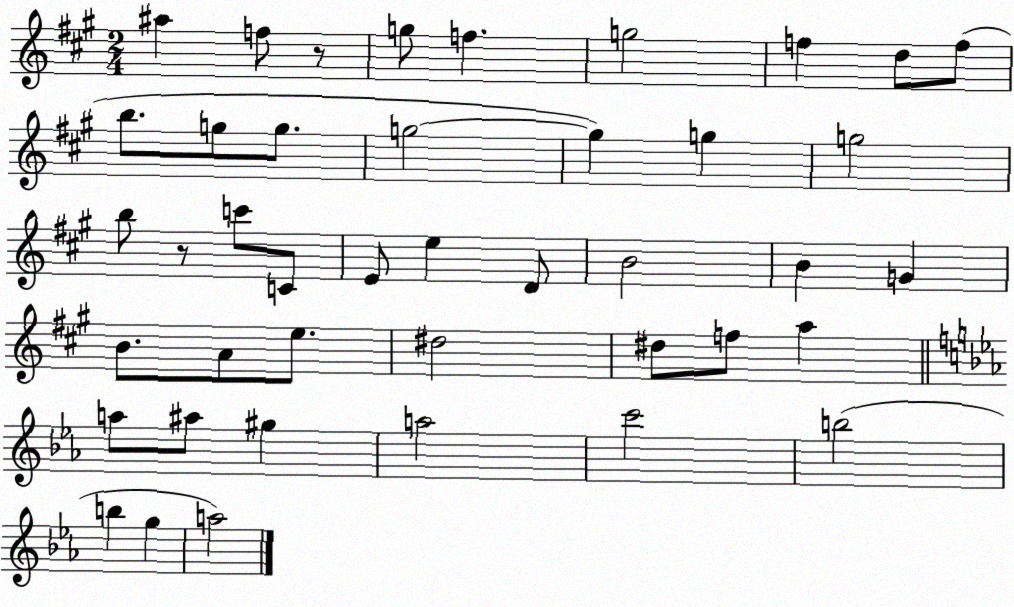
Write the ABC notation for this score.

X:1
T:
M:2/4
L:1/8
K:A
^a2 =f z | =g =f3 | =g4 | =f2 d (=f |
b3/2 =g =g3/2 | =g4- | =g2) =g2 | =g4 |
b z =c' =C | E e2 D | B4 | B2 =G2 |
B3/2 A e3/2 | ^d4 | ^d =f a2 ||
K:Cm
=a ^a ^g2 | =a4 | c'4 | (=b4 |
=b2 g2 | =a4) |]